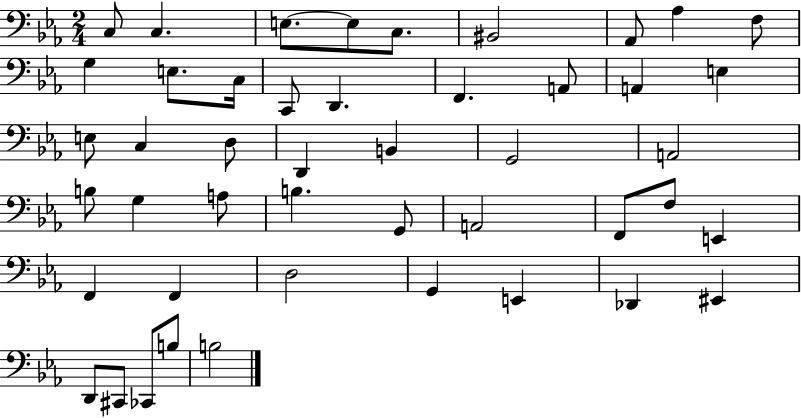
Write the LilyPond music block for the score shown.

{
  \clef bass
  \numericTimeSignature
  \time 2/4
  \key ees \major
  c8 c4. | e8.~ e8 c8. | bis,2 | aes,8 aes4 f8 | \break g4 e8. c16 | c,8 d,4. | f,4. a,8 | a,4 e4 | \break e8 c4 d8 | d,4 b,4 | g,2 | a,2 | \break b8 g4 a8 | b4. g,8 | a,2 | f,8 f8 e,4 | \break f,4 f,4 | d2 | g,4 e,4 | des,4 eis,4 | \break d,8 cis,8 ces,8 b8 | b2 | \bar "|."
}